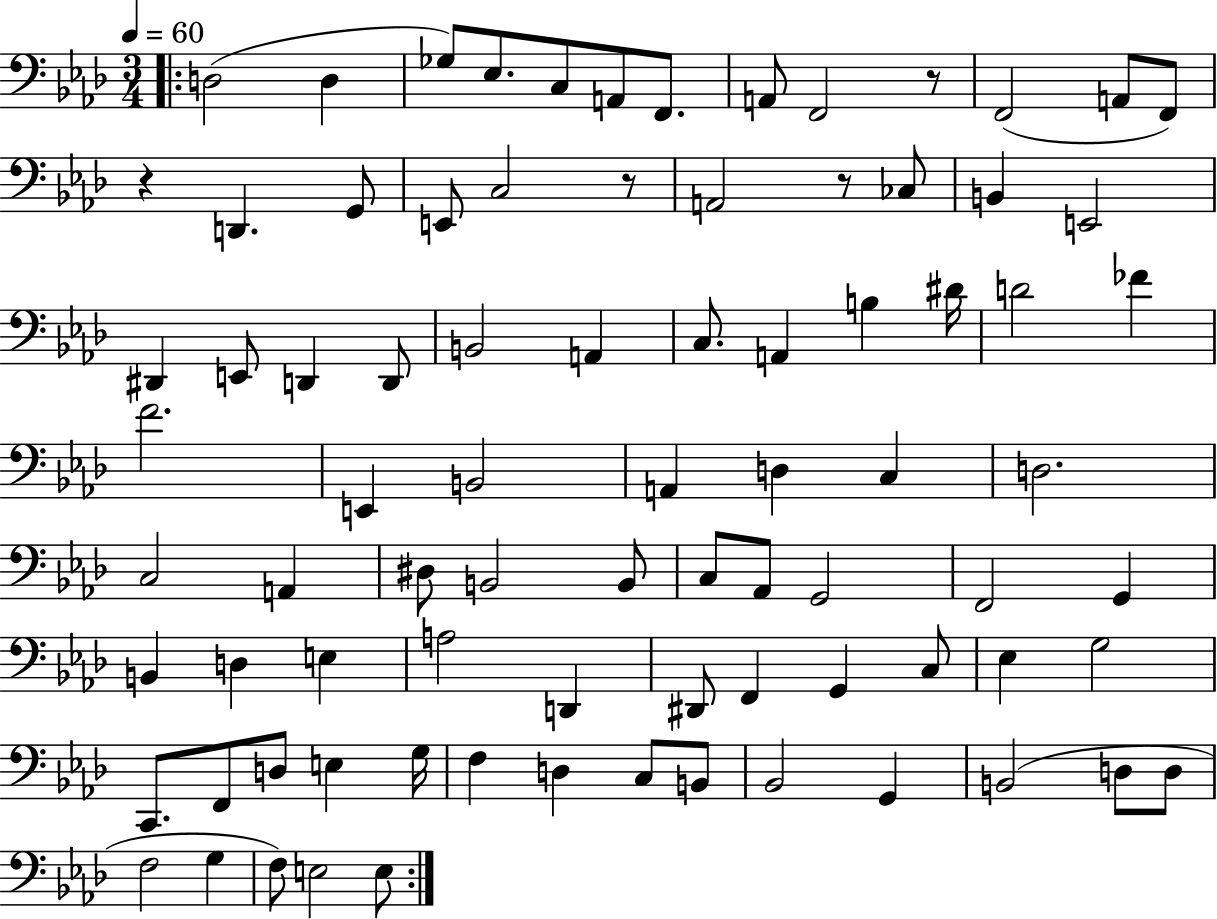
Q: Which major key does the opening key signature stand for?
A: Ab major